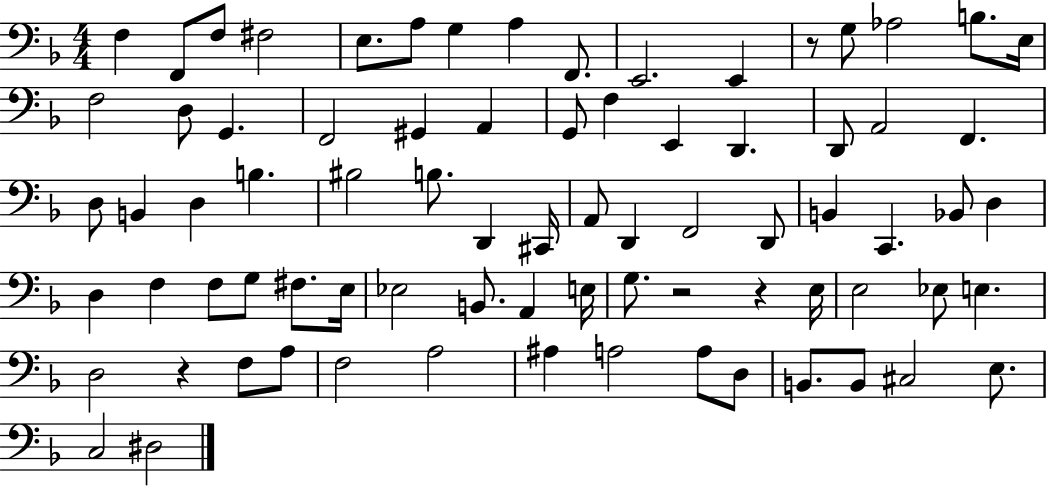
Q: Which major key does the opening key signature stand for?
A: F major